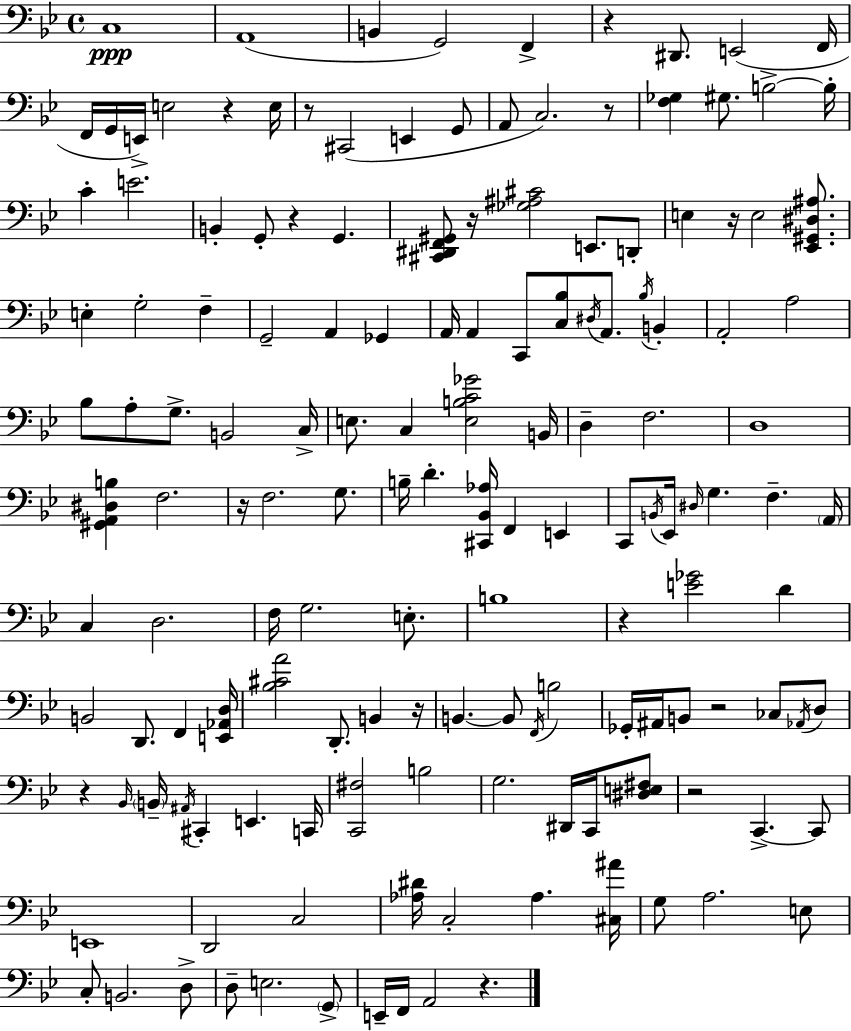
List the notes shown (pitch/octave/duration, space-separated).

C3/w A2/w B2/q G2/h F2/q R/q D#2/e. E2/h F2/s F2/s G2/s E2/s E3/h R/q E3/s R/e C#2/h E2/q G2/e A2/e C3/h. R/e [F3,Gb3]/q G#3/e. B3/h B3/s C4/q E4/h. B2/q G2/e R/q G2/q. [C#2,D#2,F2,G#2]/e R/s [Gb3,A#3,C#4]/h E2/e. D2/e E3/q R/s E3/h [Eb2,G#2,D#3,A#3]/e. E3/q G3/h F3/q G2/h A2/q Gb2/q A2/s A2/q C2/e [C3,Bb3]/e {D#3/s} A2/e. {Bb3/s} B2/q A2/h A3/h Bb3/e A3/e G3/e. B2/h C3/s E3/e. C3/q [E3,B3,C4,Gb4]/h B2/s D3/q F3/h. D3/w [G#2,A2,D#3,B3]/q F3/h. R/s F3/h. G3/e. B3/s D4/q. [C#2,Bb2,Ab3]/s F2/q E2/q C2/e {B2/s} Eb2/s {D#3/s} G3/q. F3/q. A2/s C3/q D3/h. F3/s G3/h. E3/e. B3/w R/q [E4,Gb4]/h D4/q B2/h D2/e. F2/q [E2,Ab2,D3]/s [Bb3,C#4,A4]/h D2/e. B2/q R/s B2/q. B2/e {F2/s} B3/h Gb2/s A#2/s B2/e R/h Cb3/e {Ab2/s} D3/e R/q {Bb2/s} B2/s {A#2/s} C#2/q E2/q. C2/s [C2,F#3]/h B3/h G3/h. D#2/s C2/s [D#3,E3,F#3]/e R/h C2/q. C2/e E2/w D2/h C3/h [Ab3,D#4]/s C3/h Ab3/q. [C#3,A#4]/s G3/e A3/h. E3/e C3/e B2/h. D3/e D3/e E3/h. G2/e E2/s F2/s A2/h R/q.